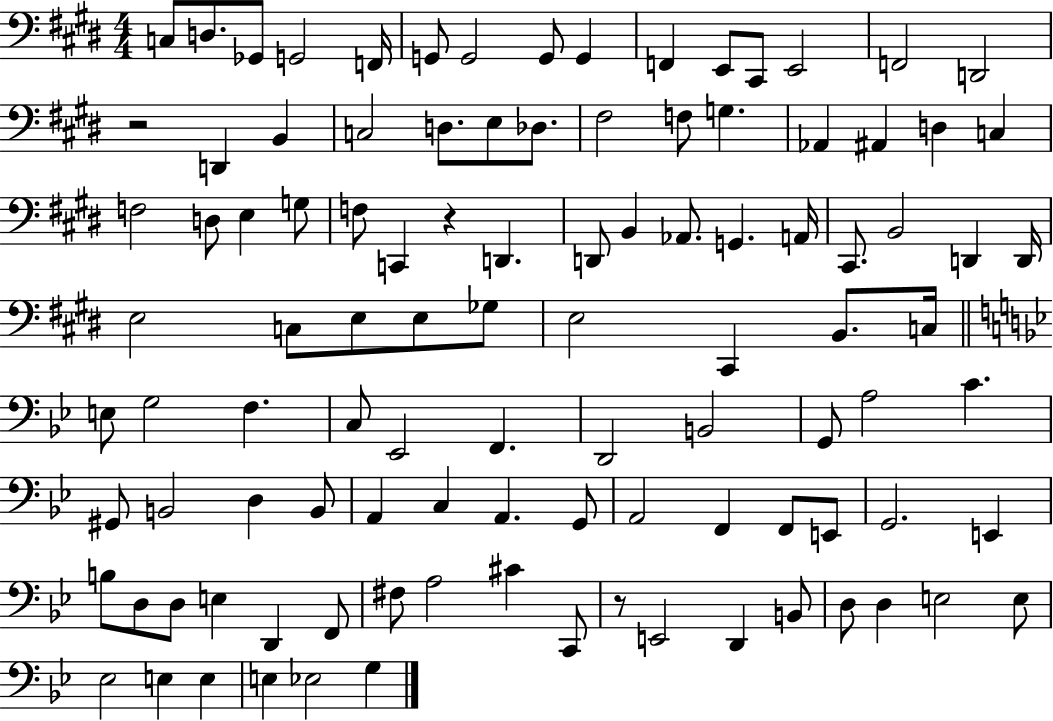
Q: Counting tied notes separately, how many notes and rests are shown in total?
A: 104